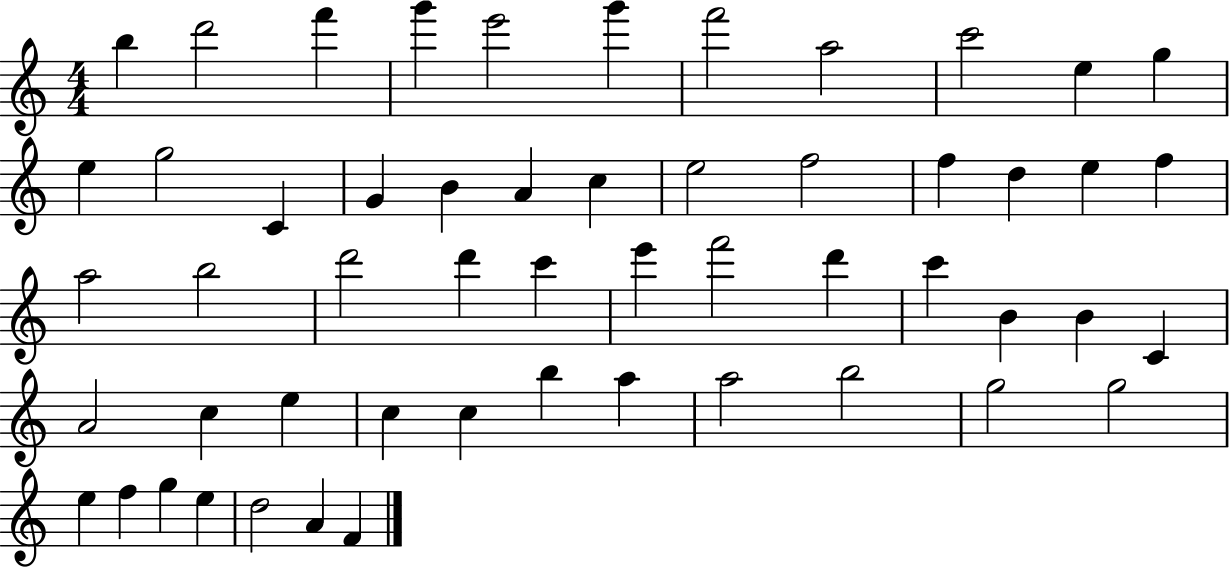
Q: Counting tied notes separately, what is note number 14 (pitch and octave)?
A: C4